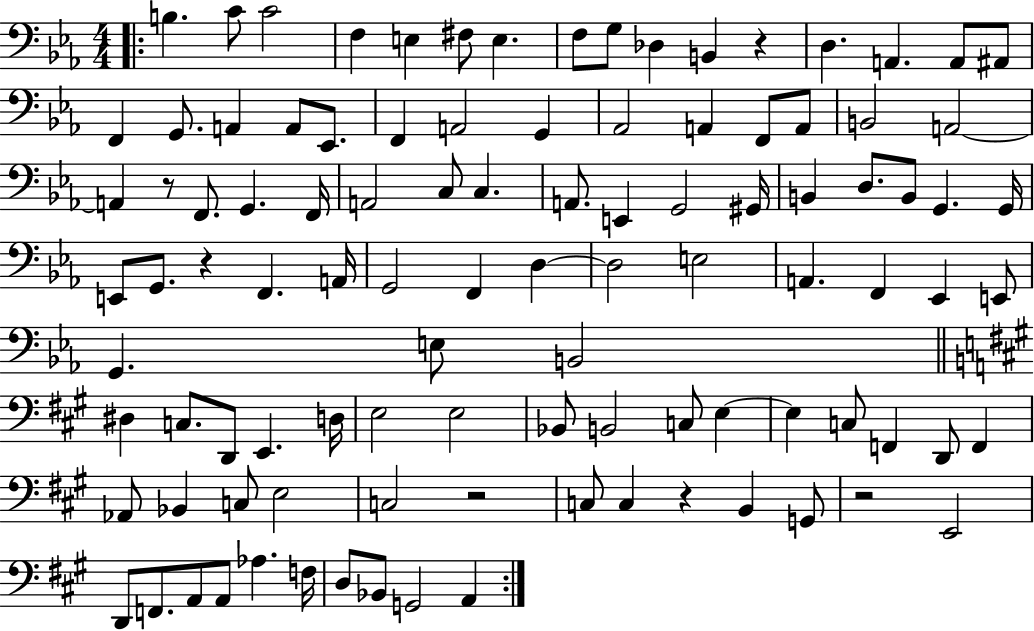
{
  \clef bass
  \numericTimeSignature
  \time 4/4
  \key ees \major
  \repeat volta 2 { \bar ".|:" b4. c'8 c'2 | f4 e4 fis8 e4. | f8 g8 des4 b,4 r4 | d4. a,4. a,8 ais,8 | \break f,4 g,8. a,4 a,8 ees,8. | f,4 a,2 g,4 | aes,2 a,4 f,8 a,8 | b,2 a,2~ | \break a,4 r8 f,8. g,4. f,16 | a,2 c8 c4. | a,8. e,4 g,2 gis,16 | b,4 d8. b,8 g,4. g,16 | \break e,8 g,8. r4 f,4. a,16 | g,2 f,4 d4~ | d2 e2 | a,4. f,4 ees,4 e,8 | \break g,4. e8 b,2 | \bar "||" \break \key a \major dis4 c8. d,8 e,4. d16 | e2 e2 | bes,8 b,2 c8 e4~ | e4 c8 f,4 d,8 f,4 | \break aes,8 bes,4 c8 e2 | c2 r2 | c8 c4 r4 b,4 g,8 | r2 e,2 | \break d,8 f,8. a,8 a,8 aes4. f16 | d8 bes,8 g,2 a,4 | }
}